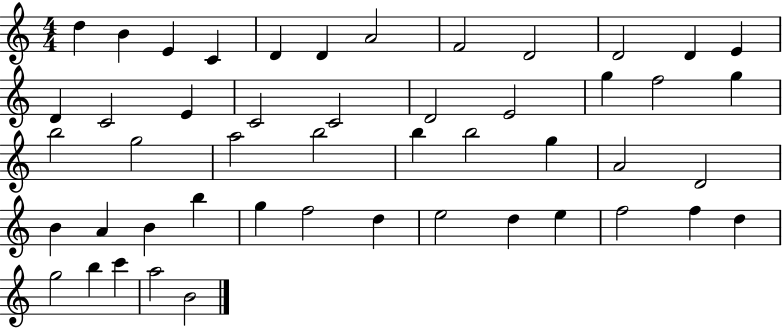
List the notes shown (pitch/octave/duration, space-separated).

D5/q B4/q E4/q C4/q D4/q D4/q A4/h F4/h D4/h D4/h D4/q E4/q D4/q C4/h E4/q C4/h C4/h D4/h E4/h G5/q F5/h G5/q B5/h G5/h A5/h B5/h B5/q B5/h G5/q A4/h D4/h B4/q A4/q B4/q B5/q G5/q F5/h D5/q E5/h D5/q E5/q F5/h F5/q D5/q G5/h B5/q C6/q A5/h B4/h